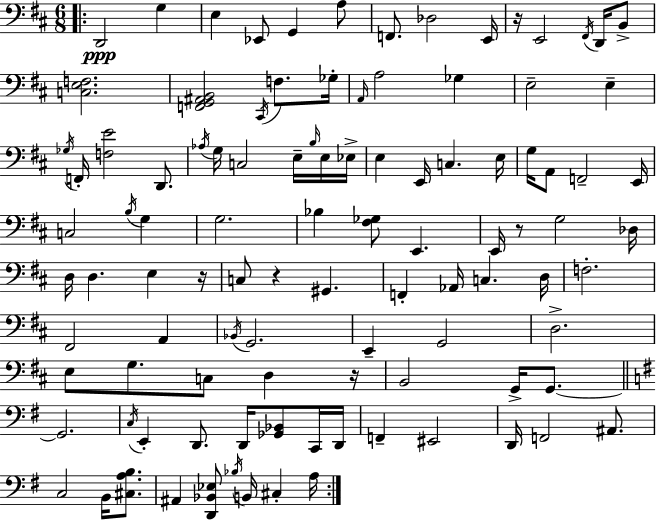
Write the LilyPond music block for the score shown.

{
  \clef bass
  \numericTimeSignature
  \time 6/8
  \key d \major
  \repeat volta 2 { \bar ".|:" d,2\ppp g4 | e4 ees,8 g,4 a8 | f,8. des2 e,16 | r16 e,2 \acciaccatura { fis,16 } d,16 b,8-> | \break <c e f>2. | <f, g, ais, b,>2 \acciaccatura { cis,16 } f8. ges16-. | \grace { a,16 } a2 ges4 | e2-- e4-- | \break \acciaccatura { ges16 } f,16-. <f e'>2 d,8. | \acciaccatura { aes16 } g16 c2 e16-- \grace { b16 } e16 ees16-> | e4 e,16 c4. e16 | g16 a,8 f,2-- e,16 | \break c2 \acciaccatura { b16 } g4 | g2. | bes4 <fis ges>8 e,4. | e,16 r8 g2 des16 | \break d16 d4. e4 r16 | c8 r4 gis,4. | f,4-. aes,16 c4. d16 | f2.-. | \break fis,2 a,4 | \acciaccatura { bes,16 } g,2. | e,4-- g,2 | d2.-> | \break e8 g8. c8 d4 r16 | b,2 g,16-> g,8.~ | \bar "||" \break \key g \major g,2. | \acciaccatura { c16 } e,4-. d,8. d,16 <ges, bes,>8 c,16 d,16 | f,4-- eis,2 | d,16 f,2 ais,8. | \break c2 b,16 <cis a b>8. | ais,4 <d, bes, ees>8 \acciaccatura { bes16 } b,16 cis4-. a16 | }
}